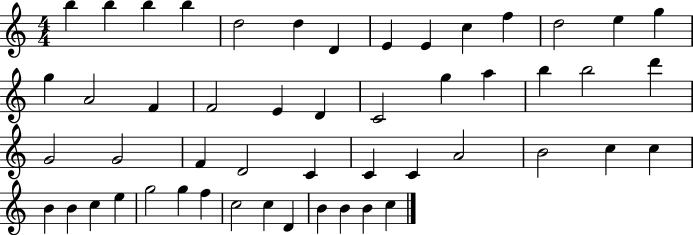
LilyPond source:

{
  \clef treble
  \numericTimeSignature
  \time 4/4
  \key c \major
  b''4 b''4 b''4 b''4 | d''2 d''4 d'4 | e'4 e'4 c''4 f''4 | d''2 e''4 g''4 | \break g''4 a'2 f'4 | f'2 e'4 d'4 | c'2 g''4 a''4 | b''4 b''2 d'''4 | \break g'2 g'2 | f'4 d'2 c'4 | c'4 c'4 a'2 | b'2 c''4 c''4 | \break b'4 b'4 c''4 e''4 | g''2 g''4 f''4 | c''2 c''4 d'4 | b'4 b'4 b'4 c''4 | \break \bar "|."
}